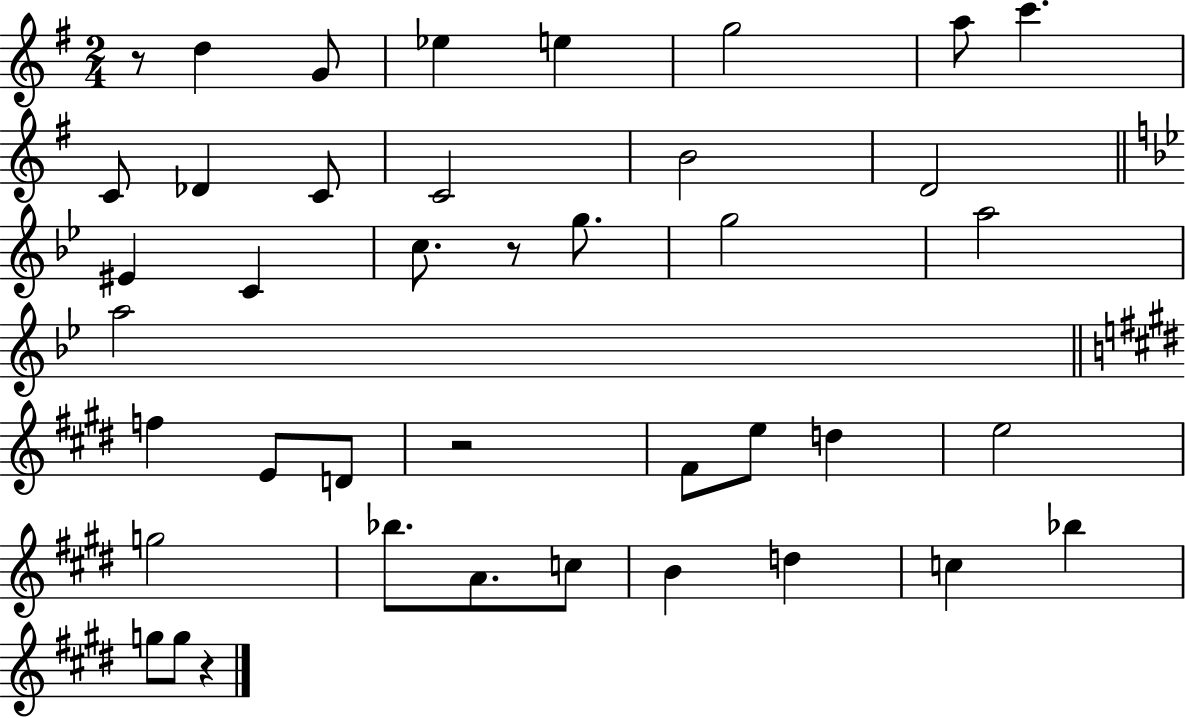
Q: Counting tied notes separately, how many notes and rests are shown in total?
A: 41